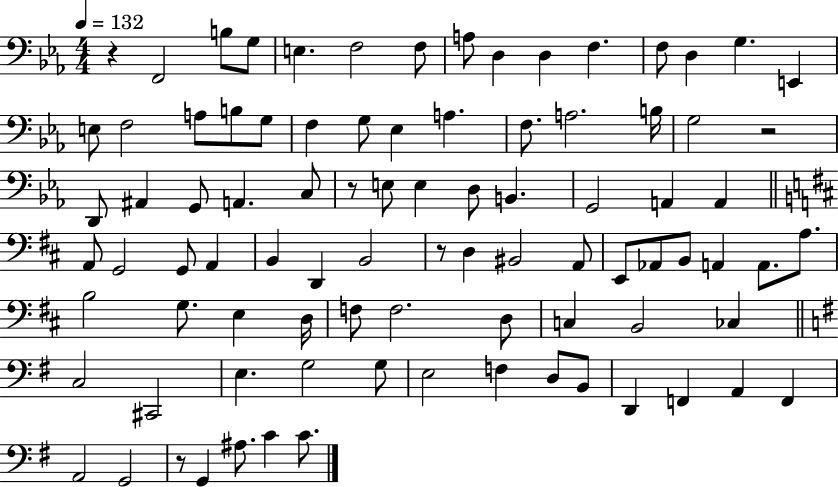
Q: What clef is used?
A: bass